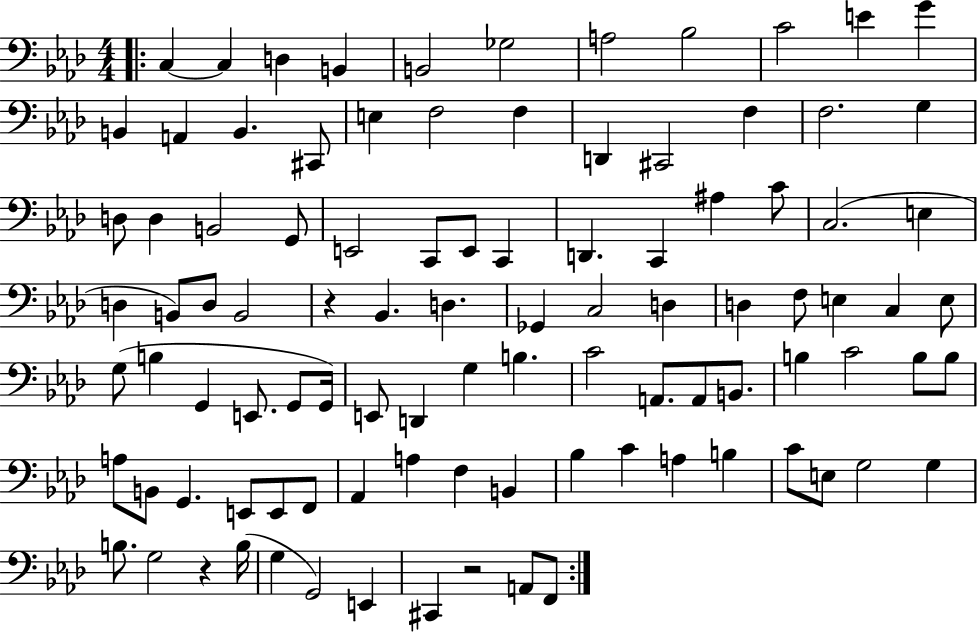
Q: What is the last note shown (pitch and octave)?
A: F2